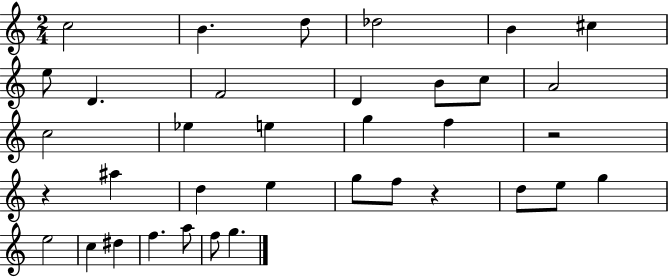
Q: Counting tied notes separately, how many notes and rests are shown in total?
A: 36